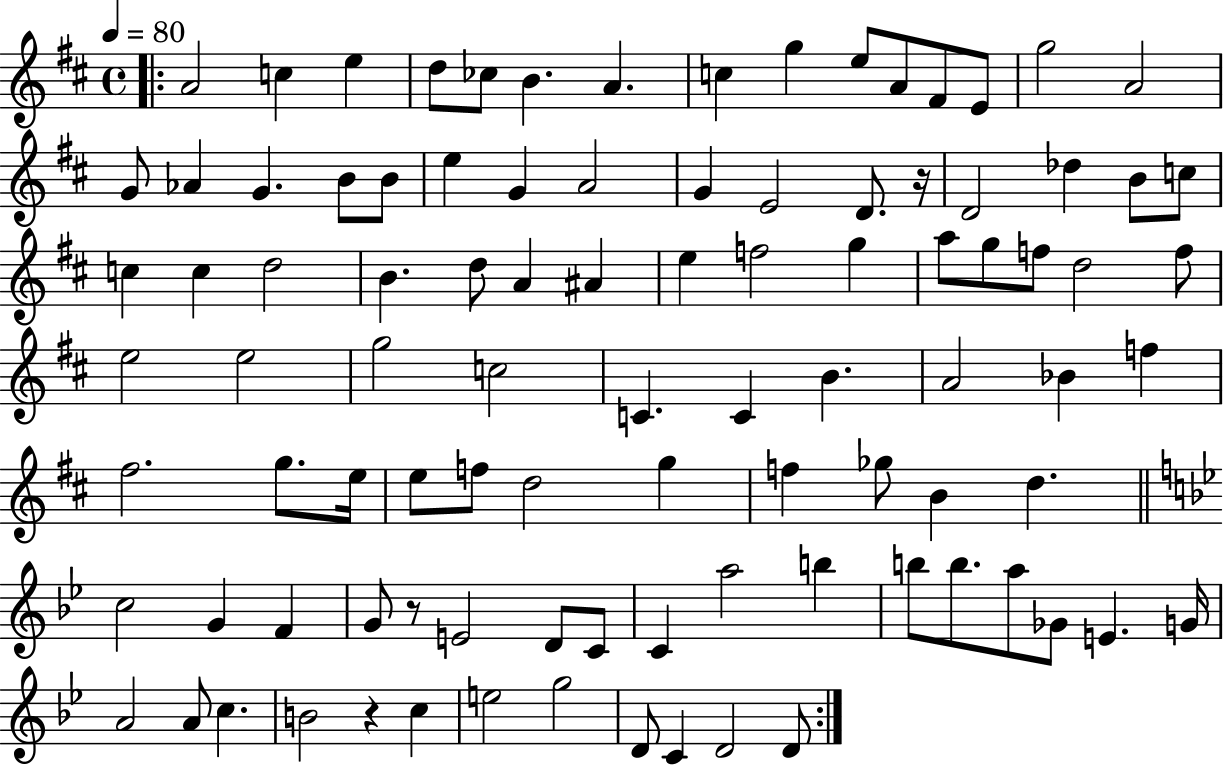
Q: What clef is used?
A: treble